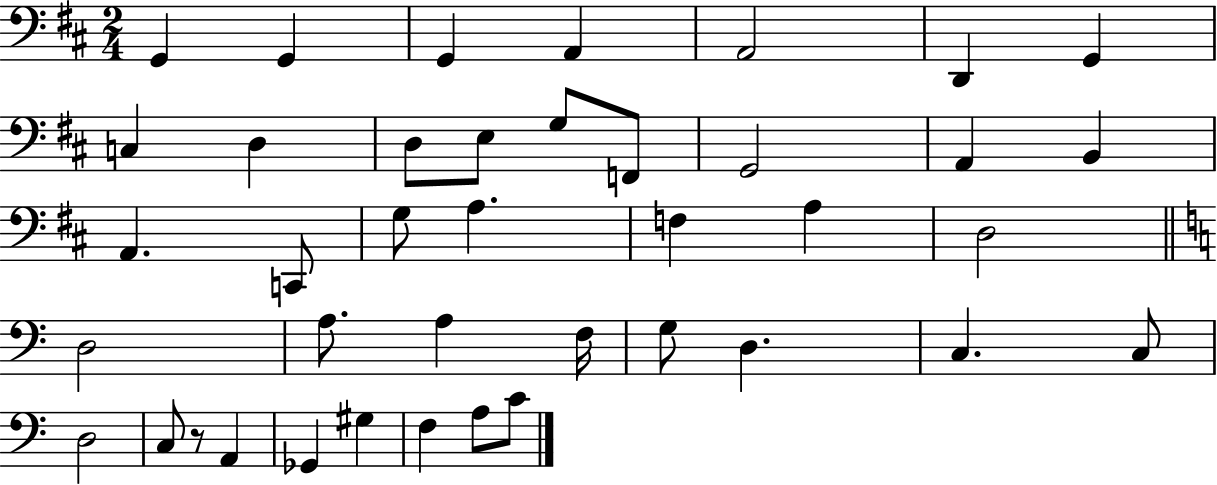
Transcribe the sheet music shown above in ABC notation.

X:1
T:
M:2/4
L:1/8
K:D clef=bass
G,,2 G,,2 | G,,2 A,,2 | A,,4 | D,,2 G,,2 |
=C,2 D,2 | D, E, G, =F,, | G,,4 | A,,2 B,,2 |
A,,3 =C,, | G, A,3 | =F,2 A,2 | D,4 ||
K:Am clef=bass
D,4 | A,3/2 A,2 F,/2 | G, D,3 | C,3 C, |
D,4 | C, z A,,2 | _G,,2 ^G,2 | F,2 A, C |]